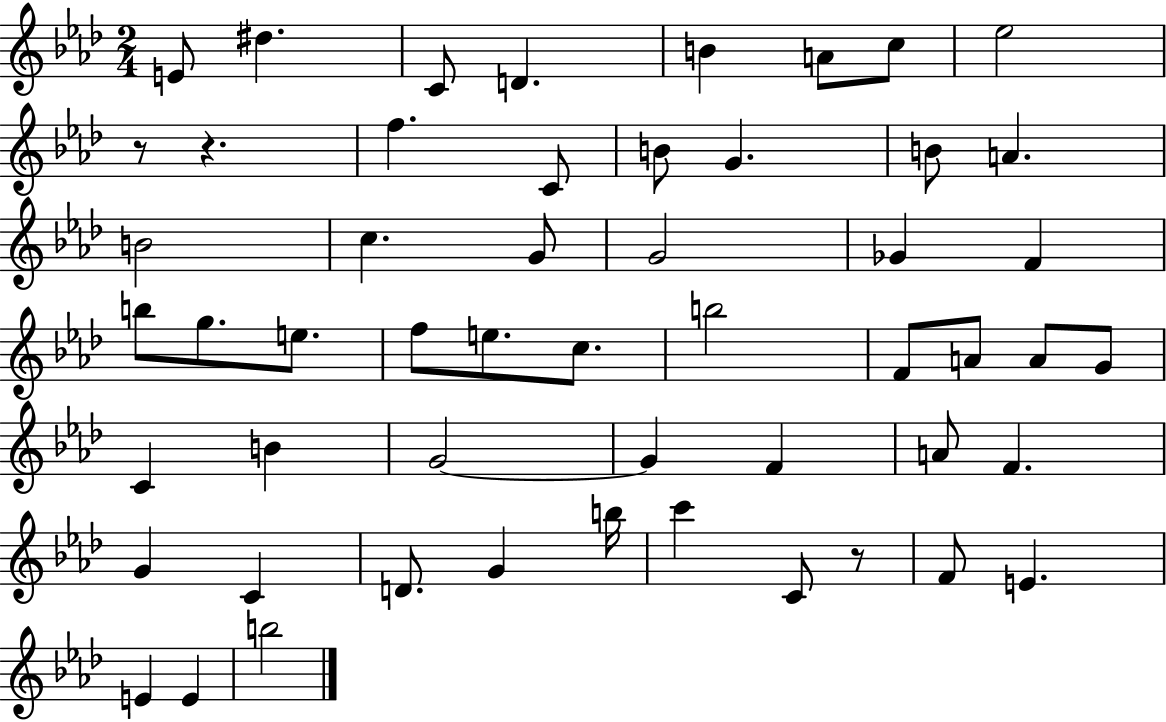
{
  \clef treble
  \numericTimeSignature
  \time 2/4
  \key aes \major
  e'8 dis''4. | c'8 d'4. | b'4 a'8 c''8 | ees''2 | \break r8 r4. | f''4. c'8 | b'8 g'4. | b'8 a'4. | \break b'2 | c''4. g'8 | g'2 | ges'4 f'4 | \break b''8 g''8. e''8. | f''8 e''8. c''8. | b''2 | f'8 a'8 a'8 g'8 | \break c'4 b'4 | g'2~ | g'4 f'4 | a'8 f'4. | \break g'4 c'4 | d'8. g'4 b''16 | c'''4 c'8 r8 | f'8 e'4. | \break e'4 e'4 | b''2 | \bar "|."
}